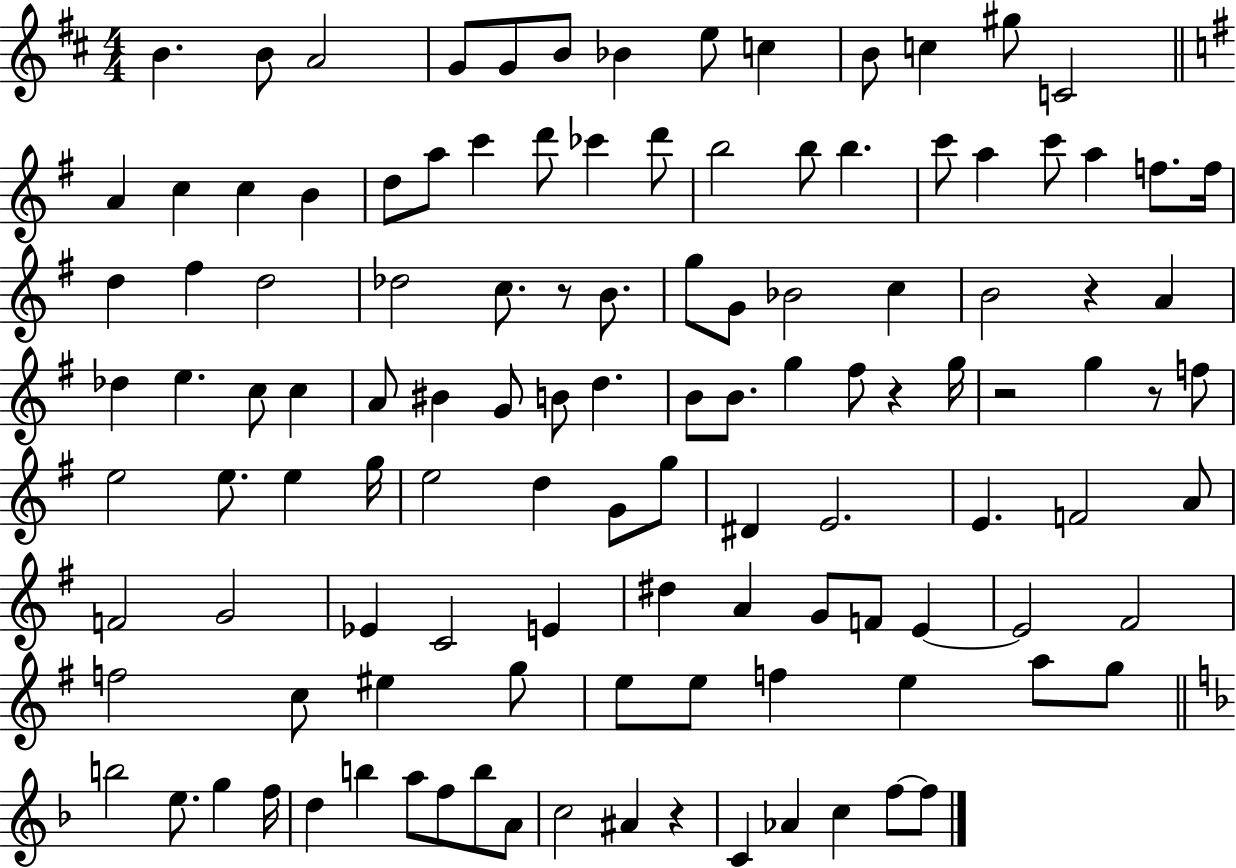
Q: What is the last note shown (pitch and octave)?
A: F5